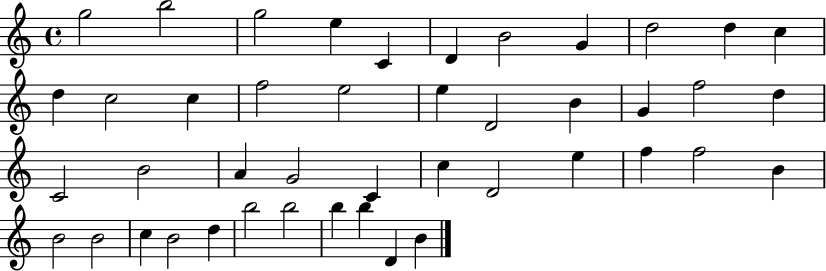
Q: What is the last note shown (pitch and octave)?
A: B4